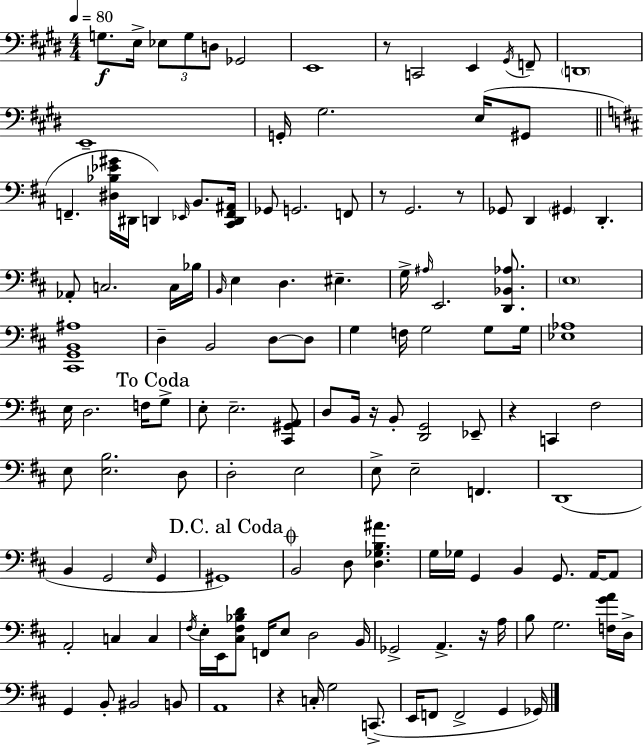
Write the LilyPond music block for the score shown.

{
  \clef bass
  \numericTimeSignature
  \time 4/4
  \key e \major
  \tempo 4 = 80
  g8.\f e16-> \tuplet 3/2 { ees8 g8 d8 } ges,2 | e,1 | r8 c,2 e,4 \acciaccatura { gis,16 } f,8-- | \parenthesize d,1 | \break e,1-- | g,16-. gis2. e16( gis,8 | \bar "||" \break \key d \major f,4.-- <dis bes ees' gis'>16 dis,16 d,4) \grace { ees,16 } b,8. <cis, d, f, ais,>16 | ges,8 g,2. f,8 | r8 g,2. r8 | ges,8 d,4 \parenthesize gis,4 d,4.-. | \break aes,8-. c2. c16 bes16 | \grace { b,16 } e4 d4. eis4.-- | g16-> \grace { ais16 } e,2. <d, bes, aes>8. | \parenthesize e1 | \break <cis, g, b, ais>1 | d4-- b,2 d8~ d8 | g4 f16 g2 g8 g16 | <ees aes>1 | \break e16 d2. f16 g8-> | \once \override Score.RehearsalMark.break-visibility = #begin-of-line-invisible \once \override Score.RehearsalMark.self-alignment-X = #RIGHT \mark "To Coda" e8-. e2.-- <cis, gis, a,>8 | d8 b,16 r16 b,8-. <d, g,>2 ees,8-- | r4 c,4 fis2 | \break e8 <e b>2. d8 | d2-. e2 | e8-> e2-- f,4. | d,1( | \break b,4 g,2 \grace { e16 } g,4 | gis,1) | \once \override Score.RehearsalMark.break-visibility = #begin-of-line-invisible \once \override Score.RehearsalMark.self-alignment-X = #RIGHT \mark "D.C. al Coda" <>^\markup { \musicglyph "scripts.coda" } b,2 d8 <d ges b ais'>4. | g16 ges16 g,4 b,4 g,8. a,16~ a,8 | \break a,2-. c4 c4 | \acciaccatura { fis16 } e16-. e,16 <cis fis bes d'>8 f,16 e8 d2 b,16 | ges,2-> a,4.-> r16 a16 | b8 g2. <f g' a'>16 d16-> | \break g,4 b,8-. bis,2 b,8 | a,1 | r4 c16-. g2 c,8.->( | e,16 f,8 f,2-> g,4 ges,16) | \break \bar "|."
}